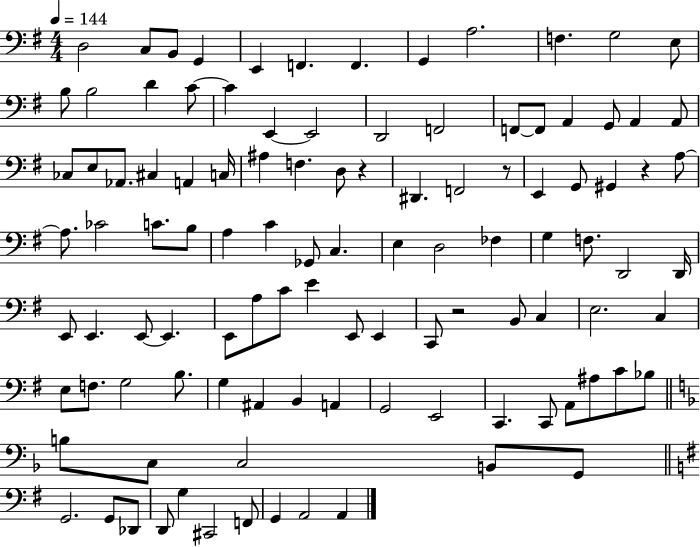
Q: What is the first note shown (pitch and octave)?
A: D3